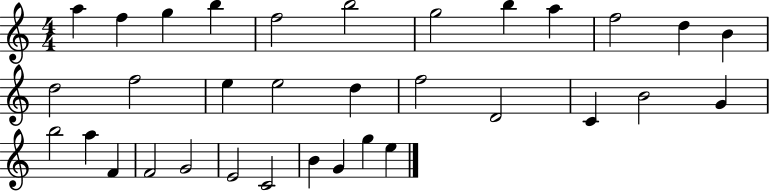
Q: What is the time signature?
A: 4/4